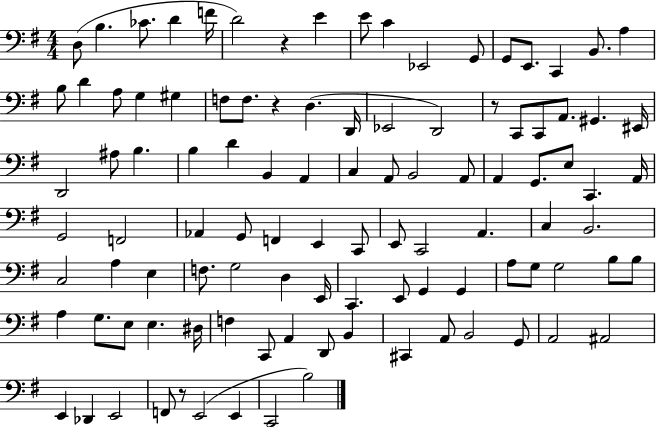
D3/e B3/q. Cb4/e. D4/q F4/s D4/h R/q E4/q E4/e C4/q Eb2/h G2/e G2/e E2/e. C2/q B2/e. A3/q B3/e D4/q A3/e G3/q G#3/q F3/e F3/e. R/q D3/q. D2/s Eb2/h D2/h R/e C2/e C2/e A2/e. G#2/q. E#2/s D2/h A#3/e B3/q. B3/q D4/q B2/q A2/q C3/q A2/e B2/h A2/e A2/q G2/e. E3/e C2/q. A2/s G2/h F2/h Ab2/q G2/e F2/q E2/q C2/e E2/e C2/h A2/q. C3/q B2/h. C3/h A3/q E3/q F3/e. G3/h D3/q E2/s C2/q. E2/e G2/q G2/q A3/e G3/e G3/h B3/e B3/e A3/q G3/e. E3/e E3/q. D#3/s F3/q C2/e A2/q D2/e B2/q C#2/q A2/e B2/h G2/e A2/h A#2/h E2/q Db2/q E2/h F2/e R/e E2/h E2/q C2/h B3/h